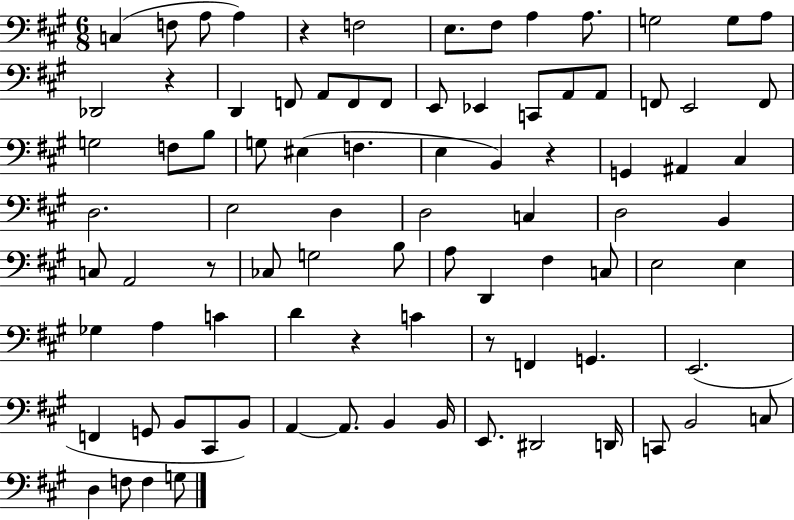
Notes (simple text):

C3/q F3/e A3/e A3/q R/q F3/h E3/e. F#3/e A3/q A3/e. G3/h G3/e A3/e Db2/h R/q D2/q F2/e A2/e F2/e F2/e E2/e Eb2/q C2/e A2/e A2/e F2/e E2/h F2/e G3/h F3/e B3/e G3/e E#3/q F3/q. E3/q B2/q R/q G2/q A#2/q C#3/q D3/h. E3/h D3/q D3/h C3/q D3/h B2/q C3/e A2/h R/e Cb3/e G3/h B3/e A3/e D2/q F#3/q C3/e E3/h E3/q Gb3/q A3/q C4/q D4/q R/q C4/q R/e F2/q G2/q. E2/h. F2/q G2/e B2/e C#2/e B2/e A2/q A2/e. B2/q B2/s E2/e. D#2/h D2/s C2/e B2/h C3/e D3/q F3/e F3/q G3/e